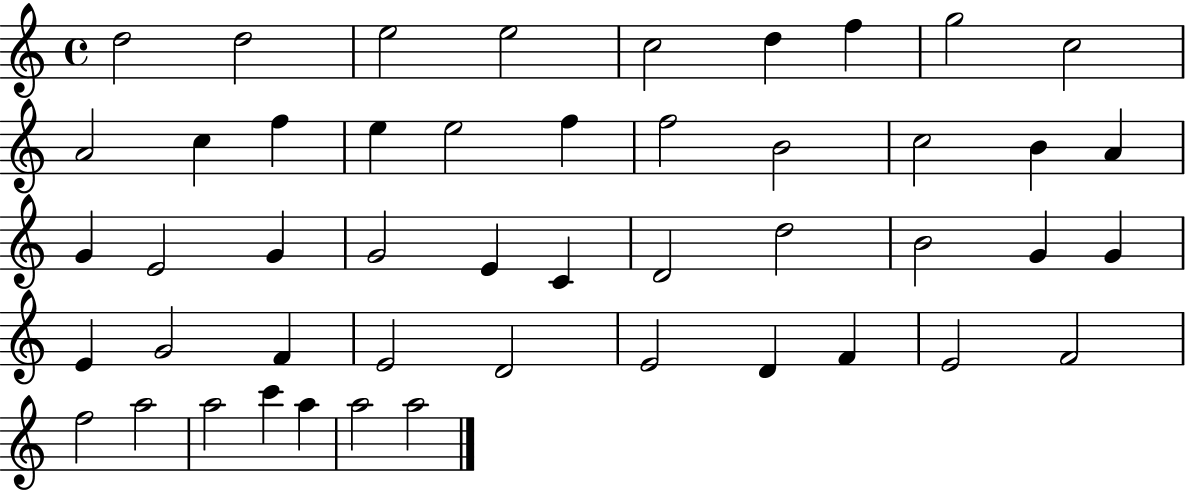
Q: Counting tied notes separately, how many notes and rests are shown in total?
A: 48